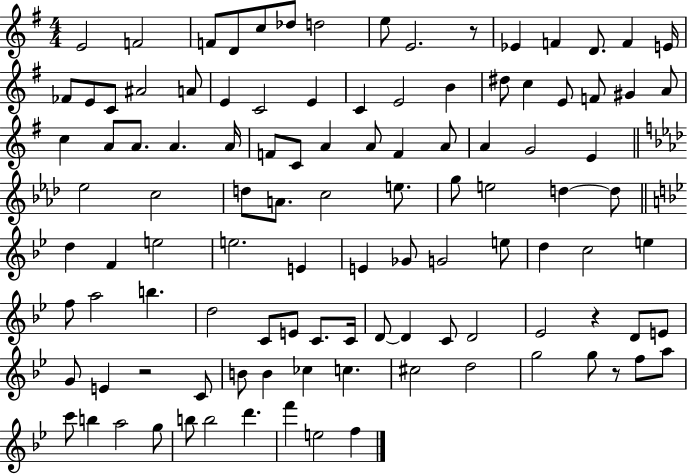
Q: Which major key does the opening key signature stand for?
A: G major